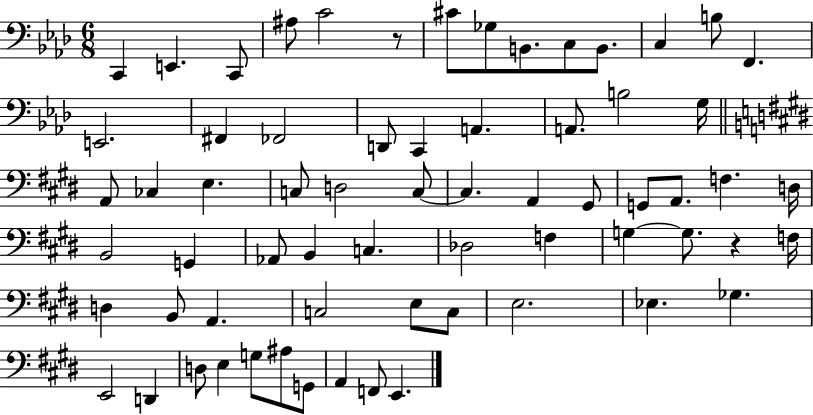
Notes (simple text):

C2/q E2/q. C2/e A#3/e C4/h R/e C#4/e Gb3/e B2/e. C3/e B2/e. C3/q B3/e F2/q. E2/h. F#2/q Fb2/h D2/e C2/q A2/q. A2/e. B3/h G3/s A2/e Cb3/q E3/q. C3/e D3/h C3/e C3/q. A2/q G#2/e G2/e A2/e. F3/q. D3/s B2/h G2/q Ab2/e B2/q C3/q. Db3/h F3/q G3/q G3/e. R/q F3/s D3/q B2/e A2/q. C3/h E3/e C3/e E3/h. Eb3/q. Gb3/q. E2/h D2/q D3/e E3/q G3/e A#3/e G2/e A2/q F2/e E2/q.